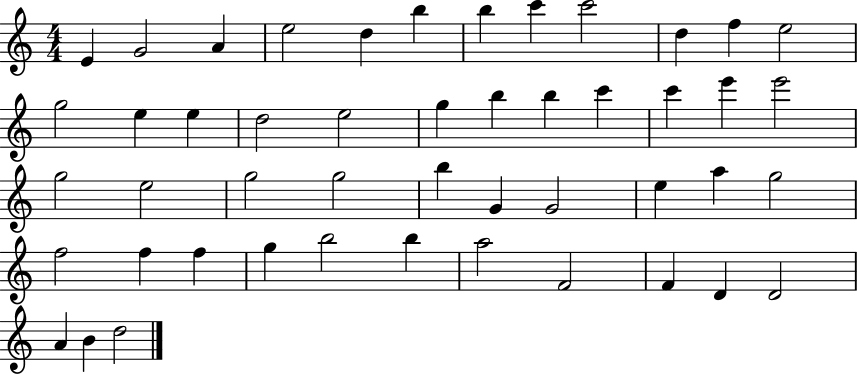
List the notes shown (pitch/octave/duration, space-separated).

E4/q G4/h A4/q E5/h D5/q B5/q B5/q C6/q C6/h D5/q F5/q E5/h G5/h E5/q E5/q D5/h E5/h G5/q B5/q B5/q C6/q C6/q E6/q E6/h G5/h E5/h G5/h G5/h B5/q G4/q G4/h E5/q A5/q G5/h F5/h F5/q F5/q G5/q B5/h B5/q A5/h F4/h F4/q D4/q D4/h A4/q B4/q D5/h